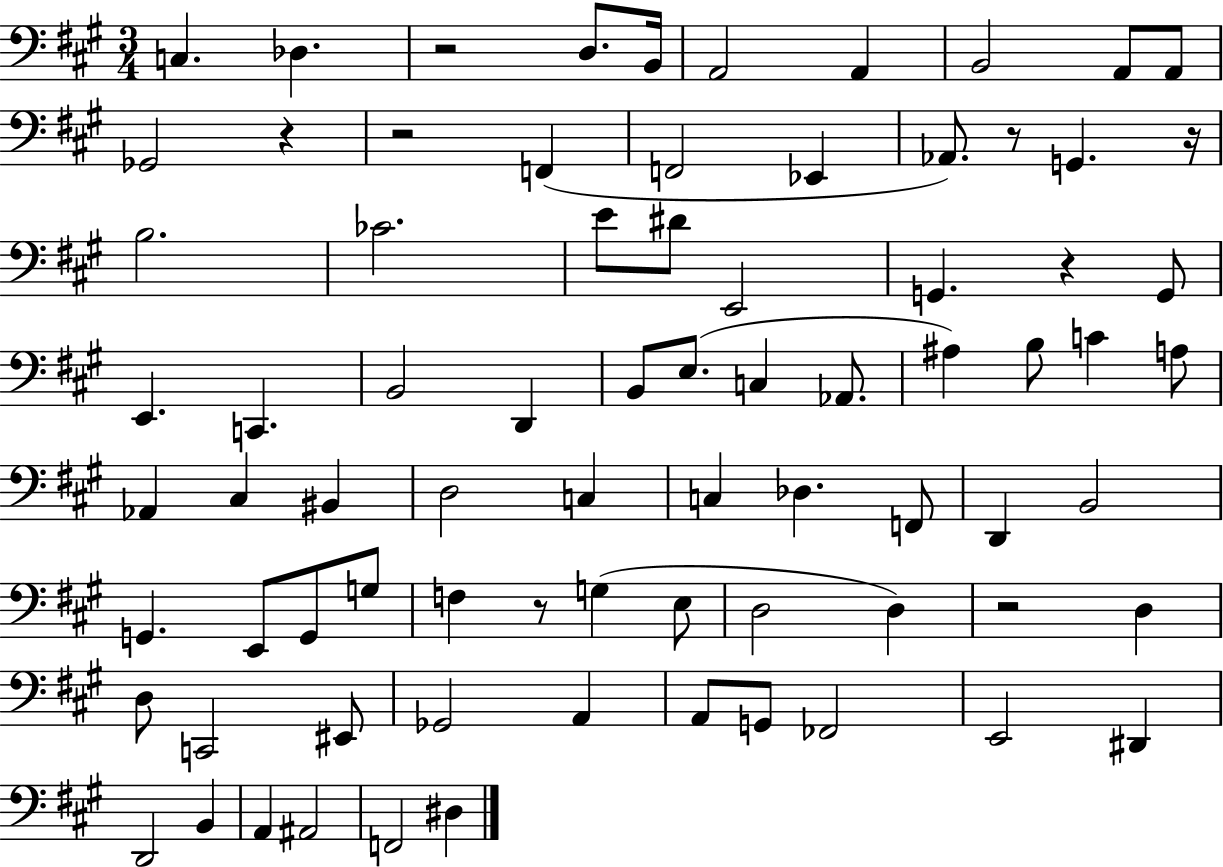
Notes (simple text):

C3/q. Db3/q. R/h D3/e. B2/s A2/h A2/q B2/h A2/e A2/e Gb2/h R/q R/h F2/q F2/h Eb2/q Ab2/e. R/e G2/q. R/s B3/h. Cb4/h. E4/e D#4/e E2/h G2/q. R/q G2/e E2/q. C2/q. B2/h D2/q B2/e E3/e. C3/q Ab2/e. A#3/q B3/e C4/q A3/e Ab2/q C#3/q B#2/q D3/h C3/q C3/q Db3/q. F2/e D2/q B2/h G2/q. E2/e G2/e G3/e F3/q R/e G3/q E3/e D3/h D3/q R/h D3/q D3/e C2/h E#2/e Gb2/h A2/q A2/e G2/e Fb2/h E2/h D#2/q D2/h B2/q A2/q A#2/h F2/h D#3/q